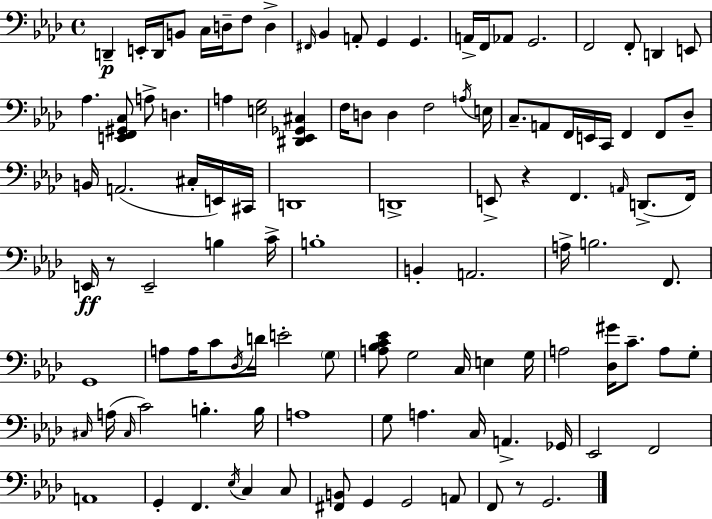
X:1
T:
M:C
L:1/8
K:Ab clef=bass
!p!!tenuto!=D,,2 .=E,,/2 =D,,/2 =B,, C,/2 !tenuto!=D,/2 F, !accent!=D,2 | {^F,,/2} B,,2 .=A,, G,,2 G,,3 | !accent!=A,,/2 F,,/2 _A,, G,,6 | F,,4 .F,, =D,,2 =E,, |
A,3 [=E,,F,,^G,,C,] !accent!=A, =D,3 | =A,2 [=E,G,]4 [^D,,_E,,_G,,^C,]2 | F,/2 =D, =D,2 F,4 {/=A,/2} =E,/2 | !tenuto!C,3/2 =A,, F,,/2 =E,,/2 C,,/2 F,,2 F,, !tenuto!D, |
=B,,/2 (=A,,6 .^C,/2 =E,,/2) ^C,,/2 | =D,,8 | !accent!=D,,8 | !accent!=E,, z2 F,,3 {=A,,/2} (!accent!=D,,3/2 F,,/2) |
!ff!=E,,/2 z !tenuto!=E,,4 =B,2 !accent!C/2 | .=B,8 | .=B,,2 =A,,6 | !accent!=A,/2 =B,6 F,,3/2 |
G,,8 | =A, =A,/2 C {/D,/2} =D/2 .=E4 G, | [=A,B,CE] G,4 C,/2 =E,2 G,/2 | =A,4 [D,^G]/2 !tenuto!C3/2 =A, .=G, |
{^C,/2} (=A,/2 {^C,/2} =C4) .=B,3 =B,/2 | =A,8 | G, =A,3 C,/2 !accent!=A,,3 _G,,/2 | E,,4 F,,4 |
=A,,8 | .G,,2 F,,3 {/E,/2} C,2 C, | [^F,,=B,,] G,,2 G,,4 =A,, | F,, z G,,6 |]